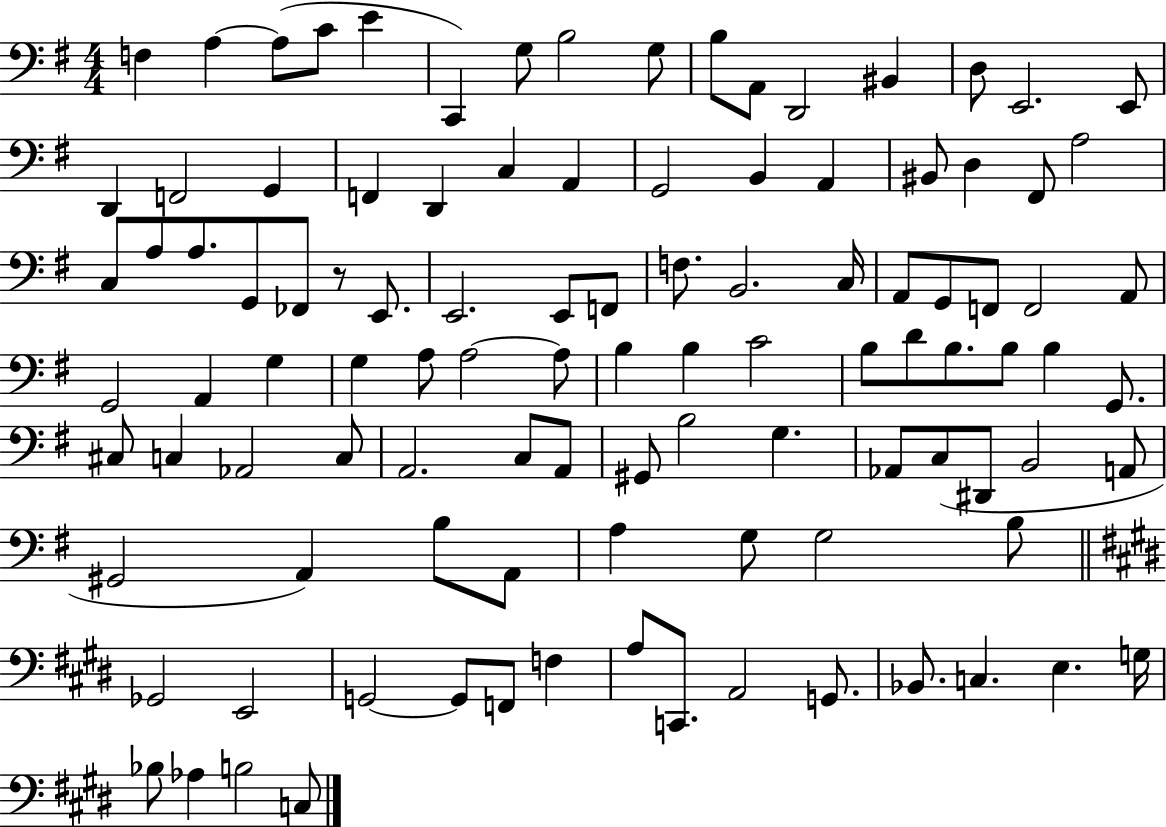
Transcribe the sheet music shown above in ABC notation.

X:1
T:
M:4/4
L:1/8
K:G clef=bass
=F,2 A,2- (A, C E2 | C,,2) G, B,4 G, | B, A,, D,,4 ^B,,2 | D, E,,6 E,, |
D,,2 =F,,4 G,,2 | =F,,2 D,,2 C,2 A,,2 | G,,4 B,,2 A,,2 | ^B,, D,2 F,, A,4 |
C, A, A,3/2 G,, _F,, z E,,3/2 | E,,6 E,, =F,, | =F,3/2 B,,6 C,/2 | A,, G,, =F,, =F,,4 A,, |
G,,4 A,,2 G,2 | G,2 A, A,4- A, | B,2 B,2 C4 | B, D B,3/2 B, B,2 G,,3/2 |
^C, =C,2 _A,,4 =C, | A,,6 C, A,, | ^G,, B,4 =G,3 | _A,, (C, ^D,, B,,4 =A,, |
^G,,4 A,,2) B, A,, | A,2 G, G,4 B, ||
K:E clef=bass
_G,,4 E,,4 | =G,,4- =G,, =F,, =F,2 | A, =C,,3/2 A,,4 =G,,3/2 | _B,,3/2 =C,3 E,3 =G,/2 |
_B, _A,2 =B,4 =C, |]